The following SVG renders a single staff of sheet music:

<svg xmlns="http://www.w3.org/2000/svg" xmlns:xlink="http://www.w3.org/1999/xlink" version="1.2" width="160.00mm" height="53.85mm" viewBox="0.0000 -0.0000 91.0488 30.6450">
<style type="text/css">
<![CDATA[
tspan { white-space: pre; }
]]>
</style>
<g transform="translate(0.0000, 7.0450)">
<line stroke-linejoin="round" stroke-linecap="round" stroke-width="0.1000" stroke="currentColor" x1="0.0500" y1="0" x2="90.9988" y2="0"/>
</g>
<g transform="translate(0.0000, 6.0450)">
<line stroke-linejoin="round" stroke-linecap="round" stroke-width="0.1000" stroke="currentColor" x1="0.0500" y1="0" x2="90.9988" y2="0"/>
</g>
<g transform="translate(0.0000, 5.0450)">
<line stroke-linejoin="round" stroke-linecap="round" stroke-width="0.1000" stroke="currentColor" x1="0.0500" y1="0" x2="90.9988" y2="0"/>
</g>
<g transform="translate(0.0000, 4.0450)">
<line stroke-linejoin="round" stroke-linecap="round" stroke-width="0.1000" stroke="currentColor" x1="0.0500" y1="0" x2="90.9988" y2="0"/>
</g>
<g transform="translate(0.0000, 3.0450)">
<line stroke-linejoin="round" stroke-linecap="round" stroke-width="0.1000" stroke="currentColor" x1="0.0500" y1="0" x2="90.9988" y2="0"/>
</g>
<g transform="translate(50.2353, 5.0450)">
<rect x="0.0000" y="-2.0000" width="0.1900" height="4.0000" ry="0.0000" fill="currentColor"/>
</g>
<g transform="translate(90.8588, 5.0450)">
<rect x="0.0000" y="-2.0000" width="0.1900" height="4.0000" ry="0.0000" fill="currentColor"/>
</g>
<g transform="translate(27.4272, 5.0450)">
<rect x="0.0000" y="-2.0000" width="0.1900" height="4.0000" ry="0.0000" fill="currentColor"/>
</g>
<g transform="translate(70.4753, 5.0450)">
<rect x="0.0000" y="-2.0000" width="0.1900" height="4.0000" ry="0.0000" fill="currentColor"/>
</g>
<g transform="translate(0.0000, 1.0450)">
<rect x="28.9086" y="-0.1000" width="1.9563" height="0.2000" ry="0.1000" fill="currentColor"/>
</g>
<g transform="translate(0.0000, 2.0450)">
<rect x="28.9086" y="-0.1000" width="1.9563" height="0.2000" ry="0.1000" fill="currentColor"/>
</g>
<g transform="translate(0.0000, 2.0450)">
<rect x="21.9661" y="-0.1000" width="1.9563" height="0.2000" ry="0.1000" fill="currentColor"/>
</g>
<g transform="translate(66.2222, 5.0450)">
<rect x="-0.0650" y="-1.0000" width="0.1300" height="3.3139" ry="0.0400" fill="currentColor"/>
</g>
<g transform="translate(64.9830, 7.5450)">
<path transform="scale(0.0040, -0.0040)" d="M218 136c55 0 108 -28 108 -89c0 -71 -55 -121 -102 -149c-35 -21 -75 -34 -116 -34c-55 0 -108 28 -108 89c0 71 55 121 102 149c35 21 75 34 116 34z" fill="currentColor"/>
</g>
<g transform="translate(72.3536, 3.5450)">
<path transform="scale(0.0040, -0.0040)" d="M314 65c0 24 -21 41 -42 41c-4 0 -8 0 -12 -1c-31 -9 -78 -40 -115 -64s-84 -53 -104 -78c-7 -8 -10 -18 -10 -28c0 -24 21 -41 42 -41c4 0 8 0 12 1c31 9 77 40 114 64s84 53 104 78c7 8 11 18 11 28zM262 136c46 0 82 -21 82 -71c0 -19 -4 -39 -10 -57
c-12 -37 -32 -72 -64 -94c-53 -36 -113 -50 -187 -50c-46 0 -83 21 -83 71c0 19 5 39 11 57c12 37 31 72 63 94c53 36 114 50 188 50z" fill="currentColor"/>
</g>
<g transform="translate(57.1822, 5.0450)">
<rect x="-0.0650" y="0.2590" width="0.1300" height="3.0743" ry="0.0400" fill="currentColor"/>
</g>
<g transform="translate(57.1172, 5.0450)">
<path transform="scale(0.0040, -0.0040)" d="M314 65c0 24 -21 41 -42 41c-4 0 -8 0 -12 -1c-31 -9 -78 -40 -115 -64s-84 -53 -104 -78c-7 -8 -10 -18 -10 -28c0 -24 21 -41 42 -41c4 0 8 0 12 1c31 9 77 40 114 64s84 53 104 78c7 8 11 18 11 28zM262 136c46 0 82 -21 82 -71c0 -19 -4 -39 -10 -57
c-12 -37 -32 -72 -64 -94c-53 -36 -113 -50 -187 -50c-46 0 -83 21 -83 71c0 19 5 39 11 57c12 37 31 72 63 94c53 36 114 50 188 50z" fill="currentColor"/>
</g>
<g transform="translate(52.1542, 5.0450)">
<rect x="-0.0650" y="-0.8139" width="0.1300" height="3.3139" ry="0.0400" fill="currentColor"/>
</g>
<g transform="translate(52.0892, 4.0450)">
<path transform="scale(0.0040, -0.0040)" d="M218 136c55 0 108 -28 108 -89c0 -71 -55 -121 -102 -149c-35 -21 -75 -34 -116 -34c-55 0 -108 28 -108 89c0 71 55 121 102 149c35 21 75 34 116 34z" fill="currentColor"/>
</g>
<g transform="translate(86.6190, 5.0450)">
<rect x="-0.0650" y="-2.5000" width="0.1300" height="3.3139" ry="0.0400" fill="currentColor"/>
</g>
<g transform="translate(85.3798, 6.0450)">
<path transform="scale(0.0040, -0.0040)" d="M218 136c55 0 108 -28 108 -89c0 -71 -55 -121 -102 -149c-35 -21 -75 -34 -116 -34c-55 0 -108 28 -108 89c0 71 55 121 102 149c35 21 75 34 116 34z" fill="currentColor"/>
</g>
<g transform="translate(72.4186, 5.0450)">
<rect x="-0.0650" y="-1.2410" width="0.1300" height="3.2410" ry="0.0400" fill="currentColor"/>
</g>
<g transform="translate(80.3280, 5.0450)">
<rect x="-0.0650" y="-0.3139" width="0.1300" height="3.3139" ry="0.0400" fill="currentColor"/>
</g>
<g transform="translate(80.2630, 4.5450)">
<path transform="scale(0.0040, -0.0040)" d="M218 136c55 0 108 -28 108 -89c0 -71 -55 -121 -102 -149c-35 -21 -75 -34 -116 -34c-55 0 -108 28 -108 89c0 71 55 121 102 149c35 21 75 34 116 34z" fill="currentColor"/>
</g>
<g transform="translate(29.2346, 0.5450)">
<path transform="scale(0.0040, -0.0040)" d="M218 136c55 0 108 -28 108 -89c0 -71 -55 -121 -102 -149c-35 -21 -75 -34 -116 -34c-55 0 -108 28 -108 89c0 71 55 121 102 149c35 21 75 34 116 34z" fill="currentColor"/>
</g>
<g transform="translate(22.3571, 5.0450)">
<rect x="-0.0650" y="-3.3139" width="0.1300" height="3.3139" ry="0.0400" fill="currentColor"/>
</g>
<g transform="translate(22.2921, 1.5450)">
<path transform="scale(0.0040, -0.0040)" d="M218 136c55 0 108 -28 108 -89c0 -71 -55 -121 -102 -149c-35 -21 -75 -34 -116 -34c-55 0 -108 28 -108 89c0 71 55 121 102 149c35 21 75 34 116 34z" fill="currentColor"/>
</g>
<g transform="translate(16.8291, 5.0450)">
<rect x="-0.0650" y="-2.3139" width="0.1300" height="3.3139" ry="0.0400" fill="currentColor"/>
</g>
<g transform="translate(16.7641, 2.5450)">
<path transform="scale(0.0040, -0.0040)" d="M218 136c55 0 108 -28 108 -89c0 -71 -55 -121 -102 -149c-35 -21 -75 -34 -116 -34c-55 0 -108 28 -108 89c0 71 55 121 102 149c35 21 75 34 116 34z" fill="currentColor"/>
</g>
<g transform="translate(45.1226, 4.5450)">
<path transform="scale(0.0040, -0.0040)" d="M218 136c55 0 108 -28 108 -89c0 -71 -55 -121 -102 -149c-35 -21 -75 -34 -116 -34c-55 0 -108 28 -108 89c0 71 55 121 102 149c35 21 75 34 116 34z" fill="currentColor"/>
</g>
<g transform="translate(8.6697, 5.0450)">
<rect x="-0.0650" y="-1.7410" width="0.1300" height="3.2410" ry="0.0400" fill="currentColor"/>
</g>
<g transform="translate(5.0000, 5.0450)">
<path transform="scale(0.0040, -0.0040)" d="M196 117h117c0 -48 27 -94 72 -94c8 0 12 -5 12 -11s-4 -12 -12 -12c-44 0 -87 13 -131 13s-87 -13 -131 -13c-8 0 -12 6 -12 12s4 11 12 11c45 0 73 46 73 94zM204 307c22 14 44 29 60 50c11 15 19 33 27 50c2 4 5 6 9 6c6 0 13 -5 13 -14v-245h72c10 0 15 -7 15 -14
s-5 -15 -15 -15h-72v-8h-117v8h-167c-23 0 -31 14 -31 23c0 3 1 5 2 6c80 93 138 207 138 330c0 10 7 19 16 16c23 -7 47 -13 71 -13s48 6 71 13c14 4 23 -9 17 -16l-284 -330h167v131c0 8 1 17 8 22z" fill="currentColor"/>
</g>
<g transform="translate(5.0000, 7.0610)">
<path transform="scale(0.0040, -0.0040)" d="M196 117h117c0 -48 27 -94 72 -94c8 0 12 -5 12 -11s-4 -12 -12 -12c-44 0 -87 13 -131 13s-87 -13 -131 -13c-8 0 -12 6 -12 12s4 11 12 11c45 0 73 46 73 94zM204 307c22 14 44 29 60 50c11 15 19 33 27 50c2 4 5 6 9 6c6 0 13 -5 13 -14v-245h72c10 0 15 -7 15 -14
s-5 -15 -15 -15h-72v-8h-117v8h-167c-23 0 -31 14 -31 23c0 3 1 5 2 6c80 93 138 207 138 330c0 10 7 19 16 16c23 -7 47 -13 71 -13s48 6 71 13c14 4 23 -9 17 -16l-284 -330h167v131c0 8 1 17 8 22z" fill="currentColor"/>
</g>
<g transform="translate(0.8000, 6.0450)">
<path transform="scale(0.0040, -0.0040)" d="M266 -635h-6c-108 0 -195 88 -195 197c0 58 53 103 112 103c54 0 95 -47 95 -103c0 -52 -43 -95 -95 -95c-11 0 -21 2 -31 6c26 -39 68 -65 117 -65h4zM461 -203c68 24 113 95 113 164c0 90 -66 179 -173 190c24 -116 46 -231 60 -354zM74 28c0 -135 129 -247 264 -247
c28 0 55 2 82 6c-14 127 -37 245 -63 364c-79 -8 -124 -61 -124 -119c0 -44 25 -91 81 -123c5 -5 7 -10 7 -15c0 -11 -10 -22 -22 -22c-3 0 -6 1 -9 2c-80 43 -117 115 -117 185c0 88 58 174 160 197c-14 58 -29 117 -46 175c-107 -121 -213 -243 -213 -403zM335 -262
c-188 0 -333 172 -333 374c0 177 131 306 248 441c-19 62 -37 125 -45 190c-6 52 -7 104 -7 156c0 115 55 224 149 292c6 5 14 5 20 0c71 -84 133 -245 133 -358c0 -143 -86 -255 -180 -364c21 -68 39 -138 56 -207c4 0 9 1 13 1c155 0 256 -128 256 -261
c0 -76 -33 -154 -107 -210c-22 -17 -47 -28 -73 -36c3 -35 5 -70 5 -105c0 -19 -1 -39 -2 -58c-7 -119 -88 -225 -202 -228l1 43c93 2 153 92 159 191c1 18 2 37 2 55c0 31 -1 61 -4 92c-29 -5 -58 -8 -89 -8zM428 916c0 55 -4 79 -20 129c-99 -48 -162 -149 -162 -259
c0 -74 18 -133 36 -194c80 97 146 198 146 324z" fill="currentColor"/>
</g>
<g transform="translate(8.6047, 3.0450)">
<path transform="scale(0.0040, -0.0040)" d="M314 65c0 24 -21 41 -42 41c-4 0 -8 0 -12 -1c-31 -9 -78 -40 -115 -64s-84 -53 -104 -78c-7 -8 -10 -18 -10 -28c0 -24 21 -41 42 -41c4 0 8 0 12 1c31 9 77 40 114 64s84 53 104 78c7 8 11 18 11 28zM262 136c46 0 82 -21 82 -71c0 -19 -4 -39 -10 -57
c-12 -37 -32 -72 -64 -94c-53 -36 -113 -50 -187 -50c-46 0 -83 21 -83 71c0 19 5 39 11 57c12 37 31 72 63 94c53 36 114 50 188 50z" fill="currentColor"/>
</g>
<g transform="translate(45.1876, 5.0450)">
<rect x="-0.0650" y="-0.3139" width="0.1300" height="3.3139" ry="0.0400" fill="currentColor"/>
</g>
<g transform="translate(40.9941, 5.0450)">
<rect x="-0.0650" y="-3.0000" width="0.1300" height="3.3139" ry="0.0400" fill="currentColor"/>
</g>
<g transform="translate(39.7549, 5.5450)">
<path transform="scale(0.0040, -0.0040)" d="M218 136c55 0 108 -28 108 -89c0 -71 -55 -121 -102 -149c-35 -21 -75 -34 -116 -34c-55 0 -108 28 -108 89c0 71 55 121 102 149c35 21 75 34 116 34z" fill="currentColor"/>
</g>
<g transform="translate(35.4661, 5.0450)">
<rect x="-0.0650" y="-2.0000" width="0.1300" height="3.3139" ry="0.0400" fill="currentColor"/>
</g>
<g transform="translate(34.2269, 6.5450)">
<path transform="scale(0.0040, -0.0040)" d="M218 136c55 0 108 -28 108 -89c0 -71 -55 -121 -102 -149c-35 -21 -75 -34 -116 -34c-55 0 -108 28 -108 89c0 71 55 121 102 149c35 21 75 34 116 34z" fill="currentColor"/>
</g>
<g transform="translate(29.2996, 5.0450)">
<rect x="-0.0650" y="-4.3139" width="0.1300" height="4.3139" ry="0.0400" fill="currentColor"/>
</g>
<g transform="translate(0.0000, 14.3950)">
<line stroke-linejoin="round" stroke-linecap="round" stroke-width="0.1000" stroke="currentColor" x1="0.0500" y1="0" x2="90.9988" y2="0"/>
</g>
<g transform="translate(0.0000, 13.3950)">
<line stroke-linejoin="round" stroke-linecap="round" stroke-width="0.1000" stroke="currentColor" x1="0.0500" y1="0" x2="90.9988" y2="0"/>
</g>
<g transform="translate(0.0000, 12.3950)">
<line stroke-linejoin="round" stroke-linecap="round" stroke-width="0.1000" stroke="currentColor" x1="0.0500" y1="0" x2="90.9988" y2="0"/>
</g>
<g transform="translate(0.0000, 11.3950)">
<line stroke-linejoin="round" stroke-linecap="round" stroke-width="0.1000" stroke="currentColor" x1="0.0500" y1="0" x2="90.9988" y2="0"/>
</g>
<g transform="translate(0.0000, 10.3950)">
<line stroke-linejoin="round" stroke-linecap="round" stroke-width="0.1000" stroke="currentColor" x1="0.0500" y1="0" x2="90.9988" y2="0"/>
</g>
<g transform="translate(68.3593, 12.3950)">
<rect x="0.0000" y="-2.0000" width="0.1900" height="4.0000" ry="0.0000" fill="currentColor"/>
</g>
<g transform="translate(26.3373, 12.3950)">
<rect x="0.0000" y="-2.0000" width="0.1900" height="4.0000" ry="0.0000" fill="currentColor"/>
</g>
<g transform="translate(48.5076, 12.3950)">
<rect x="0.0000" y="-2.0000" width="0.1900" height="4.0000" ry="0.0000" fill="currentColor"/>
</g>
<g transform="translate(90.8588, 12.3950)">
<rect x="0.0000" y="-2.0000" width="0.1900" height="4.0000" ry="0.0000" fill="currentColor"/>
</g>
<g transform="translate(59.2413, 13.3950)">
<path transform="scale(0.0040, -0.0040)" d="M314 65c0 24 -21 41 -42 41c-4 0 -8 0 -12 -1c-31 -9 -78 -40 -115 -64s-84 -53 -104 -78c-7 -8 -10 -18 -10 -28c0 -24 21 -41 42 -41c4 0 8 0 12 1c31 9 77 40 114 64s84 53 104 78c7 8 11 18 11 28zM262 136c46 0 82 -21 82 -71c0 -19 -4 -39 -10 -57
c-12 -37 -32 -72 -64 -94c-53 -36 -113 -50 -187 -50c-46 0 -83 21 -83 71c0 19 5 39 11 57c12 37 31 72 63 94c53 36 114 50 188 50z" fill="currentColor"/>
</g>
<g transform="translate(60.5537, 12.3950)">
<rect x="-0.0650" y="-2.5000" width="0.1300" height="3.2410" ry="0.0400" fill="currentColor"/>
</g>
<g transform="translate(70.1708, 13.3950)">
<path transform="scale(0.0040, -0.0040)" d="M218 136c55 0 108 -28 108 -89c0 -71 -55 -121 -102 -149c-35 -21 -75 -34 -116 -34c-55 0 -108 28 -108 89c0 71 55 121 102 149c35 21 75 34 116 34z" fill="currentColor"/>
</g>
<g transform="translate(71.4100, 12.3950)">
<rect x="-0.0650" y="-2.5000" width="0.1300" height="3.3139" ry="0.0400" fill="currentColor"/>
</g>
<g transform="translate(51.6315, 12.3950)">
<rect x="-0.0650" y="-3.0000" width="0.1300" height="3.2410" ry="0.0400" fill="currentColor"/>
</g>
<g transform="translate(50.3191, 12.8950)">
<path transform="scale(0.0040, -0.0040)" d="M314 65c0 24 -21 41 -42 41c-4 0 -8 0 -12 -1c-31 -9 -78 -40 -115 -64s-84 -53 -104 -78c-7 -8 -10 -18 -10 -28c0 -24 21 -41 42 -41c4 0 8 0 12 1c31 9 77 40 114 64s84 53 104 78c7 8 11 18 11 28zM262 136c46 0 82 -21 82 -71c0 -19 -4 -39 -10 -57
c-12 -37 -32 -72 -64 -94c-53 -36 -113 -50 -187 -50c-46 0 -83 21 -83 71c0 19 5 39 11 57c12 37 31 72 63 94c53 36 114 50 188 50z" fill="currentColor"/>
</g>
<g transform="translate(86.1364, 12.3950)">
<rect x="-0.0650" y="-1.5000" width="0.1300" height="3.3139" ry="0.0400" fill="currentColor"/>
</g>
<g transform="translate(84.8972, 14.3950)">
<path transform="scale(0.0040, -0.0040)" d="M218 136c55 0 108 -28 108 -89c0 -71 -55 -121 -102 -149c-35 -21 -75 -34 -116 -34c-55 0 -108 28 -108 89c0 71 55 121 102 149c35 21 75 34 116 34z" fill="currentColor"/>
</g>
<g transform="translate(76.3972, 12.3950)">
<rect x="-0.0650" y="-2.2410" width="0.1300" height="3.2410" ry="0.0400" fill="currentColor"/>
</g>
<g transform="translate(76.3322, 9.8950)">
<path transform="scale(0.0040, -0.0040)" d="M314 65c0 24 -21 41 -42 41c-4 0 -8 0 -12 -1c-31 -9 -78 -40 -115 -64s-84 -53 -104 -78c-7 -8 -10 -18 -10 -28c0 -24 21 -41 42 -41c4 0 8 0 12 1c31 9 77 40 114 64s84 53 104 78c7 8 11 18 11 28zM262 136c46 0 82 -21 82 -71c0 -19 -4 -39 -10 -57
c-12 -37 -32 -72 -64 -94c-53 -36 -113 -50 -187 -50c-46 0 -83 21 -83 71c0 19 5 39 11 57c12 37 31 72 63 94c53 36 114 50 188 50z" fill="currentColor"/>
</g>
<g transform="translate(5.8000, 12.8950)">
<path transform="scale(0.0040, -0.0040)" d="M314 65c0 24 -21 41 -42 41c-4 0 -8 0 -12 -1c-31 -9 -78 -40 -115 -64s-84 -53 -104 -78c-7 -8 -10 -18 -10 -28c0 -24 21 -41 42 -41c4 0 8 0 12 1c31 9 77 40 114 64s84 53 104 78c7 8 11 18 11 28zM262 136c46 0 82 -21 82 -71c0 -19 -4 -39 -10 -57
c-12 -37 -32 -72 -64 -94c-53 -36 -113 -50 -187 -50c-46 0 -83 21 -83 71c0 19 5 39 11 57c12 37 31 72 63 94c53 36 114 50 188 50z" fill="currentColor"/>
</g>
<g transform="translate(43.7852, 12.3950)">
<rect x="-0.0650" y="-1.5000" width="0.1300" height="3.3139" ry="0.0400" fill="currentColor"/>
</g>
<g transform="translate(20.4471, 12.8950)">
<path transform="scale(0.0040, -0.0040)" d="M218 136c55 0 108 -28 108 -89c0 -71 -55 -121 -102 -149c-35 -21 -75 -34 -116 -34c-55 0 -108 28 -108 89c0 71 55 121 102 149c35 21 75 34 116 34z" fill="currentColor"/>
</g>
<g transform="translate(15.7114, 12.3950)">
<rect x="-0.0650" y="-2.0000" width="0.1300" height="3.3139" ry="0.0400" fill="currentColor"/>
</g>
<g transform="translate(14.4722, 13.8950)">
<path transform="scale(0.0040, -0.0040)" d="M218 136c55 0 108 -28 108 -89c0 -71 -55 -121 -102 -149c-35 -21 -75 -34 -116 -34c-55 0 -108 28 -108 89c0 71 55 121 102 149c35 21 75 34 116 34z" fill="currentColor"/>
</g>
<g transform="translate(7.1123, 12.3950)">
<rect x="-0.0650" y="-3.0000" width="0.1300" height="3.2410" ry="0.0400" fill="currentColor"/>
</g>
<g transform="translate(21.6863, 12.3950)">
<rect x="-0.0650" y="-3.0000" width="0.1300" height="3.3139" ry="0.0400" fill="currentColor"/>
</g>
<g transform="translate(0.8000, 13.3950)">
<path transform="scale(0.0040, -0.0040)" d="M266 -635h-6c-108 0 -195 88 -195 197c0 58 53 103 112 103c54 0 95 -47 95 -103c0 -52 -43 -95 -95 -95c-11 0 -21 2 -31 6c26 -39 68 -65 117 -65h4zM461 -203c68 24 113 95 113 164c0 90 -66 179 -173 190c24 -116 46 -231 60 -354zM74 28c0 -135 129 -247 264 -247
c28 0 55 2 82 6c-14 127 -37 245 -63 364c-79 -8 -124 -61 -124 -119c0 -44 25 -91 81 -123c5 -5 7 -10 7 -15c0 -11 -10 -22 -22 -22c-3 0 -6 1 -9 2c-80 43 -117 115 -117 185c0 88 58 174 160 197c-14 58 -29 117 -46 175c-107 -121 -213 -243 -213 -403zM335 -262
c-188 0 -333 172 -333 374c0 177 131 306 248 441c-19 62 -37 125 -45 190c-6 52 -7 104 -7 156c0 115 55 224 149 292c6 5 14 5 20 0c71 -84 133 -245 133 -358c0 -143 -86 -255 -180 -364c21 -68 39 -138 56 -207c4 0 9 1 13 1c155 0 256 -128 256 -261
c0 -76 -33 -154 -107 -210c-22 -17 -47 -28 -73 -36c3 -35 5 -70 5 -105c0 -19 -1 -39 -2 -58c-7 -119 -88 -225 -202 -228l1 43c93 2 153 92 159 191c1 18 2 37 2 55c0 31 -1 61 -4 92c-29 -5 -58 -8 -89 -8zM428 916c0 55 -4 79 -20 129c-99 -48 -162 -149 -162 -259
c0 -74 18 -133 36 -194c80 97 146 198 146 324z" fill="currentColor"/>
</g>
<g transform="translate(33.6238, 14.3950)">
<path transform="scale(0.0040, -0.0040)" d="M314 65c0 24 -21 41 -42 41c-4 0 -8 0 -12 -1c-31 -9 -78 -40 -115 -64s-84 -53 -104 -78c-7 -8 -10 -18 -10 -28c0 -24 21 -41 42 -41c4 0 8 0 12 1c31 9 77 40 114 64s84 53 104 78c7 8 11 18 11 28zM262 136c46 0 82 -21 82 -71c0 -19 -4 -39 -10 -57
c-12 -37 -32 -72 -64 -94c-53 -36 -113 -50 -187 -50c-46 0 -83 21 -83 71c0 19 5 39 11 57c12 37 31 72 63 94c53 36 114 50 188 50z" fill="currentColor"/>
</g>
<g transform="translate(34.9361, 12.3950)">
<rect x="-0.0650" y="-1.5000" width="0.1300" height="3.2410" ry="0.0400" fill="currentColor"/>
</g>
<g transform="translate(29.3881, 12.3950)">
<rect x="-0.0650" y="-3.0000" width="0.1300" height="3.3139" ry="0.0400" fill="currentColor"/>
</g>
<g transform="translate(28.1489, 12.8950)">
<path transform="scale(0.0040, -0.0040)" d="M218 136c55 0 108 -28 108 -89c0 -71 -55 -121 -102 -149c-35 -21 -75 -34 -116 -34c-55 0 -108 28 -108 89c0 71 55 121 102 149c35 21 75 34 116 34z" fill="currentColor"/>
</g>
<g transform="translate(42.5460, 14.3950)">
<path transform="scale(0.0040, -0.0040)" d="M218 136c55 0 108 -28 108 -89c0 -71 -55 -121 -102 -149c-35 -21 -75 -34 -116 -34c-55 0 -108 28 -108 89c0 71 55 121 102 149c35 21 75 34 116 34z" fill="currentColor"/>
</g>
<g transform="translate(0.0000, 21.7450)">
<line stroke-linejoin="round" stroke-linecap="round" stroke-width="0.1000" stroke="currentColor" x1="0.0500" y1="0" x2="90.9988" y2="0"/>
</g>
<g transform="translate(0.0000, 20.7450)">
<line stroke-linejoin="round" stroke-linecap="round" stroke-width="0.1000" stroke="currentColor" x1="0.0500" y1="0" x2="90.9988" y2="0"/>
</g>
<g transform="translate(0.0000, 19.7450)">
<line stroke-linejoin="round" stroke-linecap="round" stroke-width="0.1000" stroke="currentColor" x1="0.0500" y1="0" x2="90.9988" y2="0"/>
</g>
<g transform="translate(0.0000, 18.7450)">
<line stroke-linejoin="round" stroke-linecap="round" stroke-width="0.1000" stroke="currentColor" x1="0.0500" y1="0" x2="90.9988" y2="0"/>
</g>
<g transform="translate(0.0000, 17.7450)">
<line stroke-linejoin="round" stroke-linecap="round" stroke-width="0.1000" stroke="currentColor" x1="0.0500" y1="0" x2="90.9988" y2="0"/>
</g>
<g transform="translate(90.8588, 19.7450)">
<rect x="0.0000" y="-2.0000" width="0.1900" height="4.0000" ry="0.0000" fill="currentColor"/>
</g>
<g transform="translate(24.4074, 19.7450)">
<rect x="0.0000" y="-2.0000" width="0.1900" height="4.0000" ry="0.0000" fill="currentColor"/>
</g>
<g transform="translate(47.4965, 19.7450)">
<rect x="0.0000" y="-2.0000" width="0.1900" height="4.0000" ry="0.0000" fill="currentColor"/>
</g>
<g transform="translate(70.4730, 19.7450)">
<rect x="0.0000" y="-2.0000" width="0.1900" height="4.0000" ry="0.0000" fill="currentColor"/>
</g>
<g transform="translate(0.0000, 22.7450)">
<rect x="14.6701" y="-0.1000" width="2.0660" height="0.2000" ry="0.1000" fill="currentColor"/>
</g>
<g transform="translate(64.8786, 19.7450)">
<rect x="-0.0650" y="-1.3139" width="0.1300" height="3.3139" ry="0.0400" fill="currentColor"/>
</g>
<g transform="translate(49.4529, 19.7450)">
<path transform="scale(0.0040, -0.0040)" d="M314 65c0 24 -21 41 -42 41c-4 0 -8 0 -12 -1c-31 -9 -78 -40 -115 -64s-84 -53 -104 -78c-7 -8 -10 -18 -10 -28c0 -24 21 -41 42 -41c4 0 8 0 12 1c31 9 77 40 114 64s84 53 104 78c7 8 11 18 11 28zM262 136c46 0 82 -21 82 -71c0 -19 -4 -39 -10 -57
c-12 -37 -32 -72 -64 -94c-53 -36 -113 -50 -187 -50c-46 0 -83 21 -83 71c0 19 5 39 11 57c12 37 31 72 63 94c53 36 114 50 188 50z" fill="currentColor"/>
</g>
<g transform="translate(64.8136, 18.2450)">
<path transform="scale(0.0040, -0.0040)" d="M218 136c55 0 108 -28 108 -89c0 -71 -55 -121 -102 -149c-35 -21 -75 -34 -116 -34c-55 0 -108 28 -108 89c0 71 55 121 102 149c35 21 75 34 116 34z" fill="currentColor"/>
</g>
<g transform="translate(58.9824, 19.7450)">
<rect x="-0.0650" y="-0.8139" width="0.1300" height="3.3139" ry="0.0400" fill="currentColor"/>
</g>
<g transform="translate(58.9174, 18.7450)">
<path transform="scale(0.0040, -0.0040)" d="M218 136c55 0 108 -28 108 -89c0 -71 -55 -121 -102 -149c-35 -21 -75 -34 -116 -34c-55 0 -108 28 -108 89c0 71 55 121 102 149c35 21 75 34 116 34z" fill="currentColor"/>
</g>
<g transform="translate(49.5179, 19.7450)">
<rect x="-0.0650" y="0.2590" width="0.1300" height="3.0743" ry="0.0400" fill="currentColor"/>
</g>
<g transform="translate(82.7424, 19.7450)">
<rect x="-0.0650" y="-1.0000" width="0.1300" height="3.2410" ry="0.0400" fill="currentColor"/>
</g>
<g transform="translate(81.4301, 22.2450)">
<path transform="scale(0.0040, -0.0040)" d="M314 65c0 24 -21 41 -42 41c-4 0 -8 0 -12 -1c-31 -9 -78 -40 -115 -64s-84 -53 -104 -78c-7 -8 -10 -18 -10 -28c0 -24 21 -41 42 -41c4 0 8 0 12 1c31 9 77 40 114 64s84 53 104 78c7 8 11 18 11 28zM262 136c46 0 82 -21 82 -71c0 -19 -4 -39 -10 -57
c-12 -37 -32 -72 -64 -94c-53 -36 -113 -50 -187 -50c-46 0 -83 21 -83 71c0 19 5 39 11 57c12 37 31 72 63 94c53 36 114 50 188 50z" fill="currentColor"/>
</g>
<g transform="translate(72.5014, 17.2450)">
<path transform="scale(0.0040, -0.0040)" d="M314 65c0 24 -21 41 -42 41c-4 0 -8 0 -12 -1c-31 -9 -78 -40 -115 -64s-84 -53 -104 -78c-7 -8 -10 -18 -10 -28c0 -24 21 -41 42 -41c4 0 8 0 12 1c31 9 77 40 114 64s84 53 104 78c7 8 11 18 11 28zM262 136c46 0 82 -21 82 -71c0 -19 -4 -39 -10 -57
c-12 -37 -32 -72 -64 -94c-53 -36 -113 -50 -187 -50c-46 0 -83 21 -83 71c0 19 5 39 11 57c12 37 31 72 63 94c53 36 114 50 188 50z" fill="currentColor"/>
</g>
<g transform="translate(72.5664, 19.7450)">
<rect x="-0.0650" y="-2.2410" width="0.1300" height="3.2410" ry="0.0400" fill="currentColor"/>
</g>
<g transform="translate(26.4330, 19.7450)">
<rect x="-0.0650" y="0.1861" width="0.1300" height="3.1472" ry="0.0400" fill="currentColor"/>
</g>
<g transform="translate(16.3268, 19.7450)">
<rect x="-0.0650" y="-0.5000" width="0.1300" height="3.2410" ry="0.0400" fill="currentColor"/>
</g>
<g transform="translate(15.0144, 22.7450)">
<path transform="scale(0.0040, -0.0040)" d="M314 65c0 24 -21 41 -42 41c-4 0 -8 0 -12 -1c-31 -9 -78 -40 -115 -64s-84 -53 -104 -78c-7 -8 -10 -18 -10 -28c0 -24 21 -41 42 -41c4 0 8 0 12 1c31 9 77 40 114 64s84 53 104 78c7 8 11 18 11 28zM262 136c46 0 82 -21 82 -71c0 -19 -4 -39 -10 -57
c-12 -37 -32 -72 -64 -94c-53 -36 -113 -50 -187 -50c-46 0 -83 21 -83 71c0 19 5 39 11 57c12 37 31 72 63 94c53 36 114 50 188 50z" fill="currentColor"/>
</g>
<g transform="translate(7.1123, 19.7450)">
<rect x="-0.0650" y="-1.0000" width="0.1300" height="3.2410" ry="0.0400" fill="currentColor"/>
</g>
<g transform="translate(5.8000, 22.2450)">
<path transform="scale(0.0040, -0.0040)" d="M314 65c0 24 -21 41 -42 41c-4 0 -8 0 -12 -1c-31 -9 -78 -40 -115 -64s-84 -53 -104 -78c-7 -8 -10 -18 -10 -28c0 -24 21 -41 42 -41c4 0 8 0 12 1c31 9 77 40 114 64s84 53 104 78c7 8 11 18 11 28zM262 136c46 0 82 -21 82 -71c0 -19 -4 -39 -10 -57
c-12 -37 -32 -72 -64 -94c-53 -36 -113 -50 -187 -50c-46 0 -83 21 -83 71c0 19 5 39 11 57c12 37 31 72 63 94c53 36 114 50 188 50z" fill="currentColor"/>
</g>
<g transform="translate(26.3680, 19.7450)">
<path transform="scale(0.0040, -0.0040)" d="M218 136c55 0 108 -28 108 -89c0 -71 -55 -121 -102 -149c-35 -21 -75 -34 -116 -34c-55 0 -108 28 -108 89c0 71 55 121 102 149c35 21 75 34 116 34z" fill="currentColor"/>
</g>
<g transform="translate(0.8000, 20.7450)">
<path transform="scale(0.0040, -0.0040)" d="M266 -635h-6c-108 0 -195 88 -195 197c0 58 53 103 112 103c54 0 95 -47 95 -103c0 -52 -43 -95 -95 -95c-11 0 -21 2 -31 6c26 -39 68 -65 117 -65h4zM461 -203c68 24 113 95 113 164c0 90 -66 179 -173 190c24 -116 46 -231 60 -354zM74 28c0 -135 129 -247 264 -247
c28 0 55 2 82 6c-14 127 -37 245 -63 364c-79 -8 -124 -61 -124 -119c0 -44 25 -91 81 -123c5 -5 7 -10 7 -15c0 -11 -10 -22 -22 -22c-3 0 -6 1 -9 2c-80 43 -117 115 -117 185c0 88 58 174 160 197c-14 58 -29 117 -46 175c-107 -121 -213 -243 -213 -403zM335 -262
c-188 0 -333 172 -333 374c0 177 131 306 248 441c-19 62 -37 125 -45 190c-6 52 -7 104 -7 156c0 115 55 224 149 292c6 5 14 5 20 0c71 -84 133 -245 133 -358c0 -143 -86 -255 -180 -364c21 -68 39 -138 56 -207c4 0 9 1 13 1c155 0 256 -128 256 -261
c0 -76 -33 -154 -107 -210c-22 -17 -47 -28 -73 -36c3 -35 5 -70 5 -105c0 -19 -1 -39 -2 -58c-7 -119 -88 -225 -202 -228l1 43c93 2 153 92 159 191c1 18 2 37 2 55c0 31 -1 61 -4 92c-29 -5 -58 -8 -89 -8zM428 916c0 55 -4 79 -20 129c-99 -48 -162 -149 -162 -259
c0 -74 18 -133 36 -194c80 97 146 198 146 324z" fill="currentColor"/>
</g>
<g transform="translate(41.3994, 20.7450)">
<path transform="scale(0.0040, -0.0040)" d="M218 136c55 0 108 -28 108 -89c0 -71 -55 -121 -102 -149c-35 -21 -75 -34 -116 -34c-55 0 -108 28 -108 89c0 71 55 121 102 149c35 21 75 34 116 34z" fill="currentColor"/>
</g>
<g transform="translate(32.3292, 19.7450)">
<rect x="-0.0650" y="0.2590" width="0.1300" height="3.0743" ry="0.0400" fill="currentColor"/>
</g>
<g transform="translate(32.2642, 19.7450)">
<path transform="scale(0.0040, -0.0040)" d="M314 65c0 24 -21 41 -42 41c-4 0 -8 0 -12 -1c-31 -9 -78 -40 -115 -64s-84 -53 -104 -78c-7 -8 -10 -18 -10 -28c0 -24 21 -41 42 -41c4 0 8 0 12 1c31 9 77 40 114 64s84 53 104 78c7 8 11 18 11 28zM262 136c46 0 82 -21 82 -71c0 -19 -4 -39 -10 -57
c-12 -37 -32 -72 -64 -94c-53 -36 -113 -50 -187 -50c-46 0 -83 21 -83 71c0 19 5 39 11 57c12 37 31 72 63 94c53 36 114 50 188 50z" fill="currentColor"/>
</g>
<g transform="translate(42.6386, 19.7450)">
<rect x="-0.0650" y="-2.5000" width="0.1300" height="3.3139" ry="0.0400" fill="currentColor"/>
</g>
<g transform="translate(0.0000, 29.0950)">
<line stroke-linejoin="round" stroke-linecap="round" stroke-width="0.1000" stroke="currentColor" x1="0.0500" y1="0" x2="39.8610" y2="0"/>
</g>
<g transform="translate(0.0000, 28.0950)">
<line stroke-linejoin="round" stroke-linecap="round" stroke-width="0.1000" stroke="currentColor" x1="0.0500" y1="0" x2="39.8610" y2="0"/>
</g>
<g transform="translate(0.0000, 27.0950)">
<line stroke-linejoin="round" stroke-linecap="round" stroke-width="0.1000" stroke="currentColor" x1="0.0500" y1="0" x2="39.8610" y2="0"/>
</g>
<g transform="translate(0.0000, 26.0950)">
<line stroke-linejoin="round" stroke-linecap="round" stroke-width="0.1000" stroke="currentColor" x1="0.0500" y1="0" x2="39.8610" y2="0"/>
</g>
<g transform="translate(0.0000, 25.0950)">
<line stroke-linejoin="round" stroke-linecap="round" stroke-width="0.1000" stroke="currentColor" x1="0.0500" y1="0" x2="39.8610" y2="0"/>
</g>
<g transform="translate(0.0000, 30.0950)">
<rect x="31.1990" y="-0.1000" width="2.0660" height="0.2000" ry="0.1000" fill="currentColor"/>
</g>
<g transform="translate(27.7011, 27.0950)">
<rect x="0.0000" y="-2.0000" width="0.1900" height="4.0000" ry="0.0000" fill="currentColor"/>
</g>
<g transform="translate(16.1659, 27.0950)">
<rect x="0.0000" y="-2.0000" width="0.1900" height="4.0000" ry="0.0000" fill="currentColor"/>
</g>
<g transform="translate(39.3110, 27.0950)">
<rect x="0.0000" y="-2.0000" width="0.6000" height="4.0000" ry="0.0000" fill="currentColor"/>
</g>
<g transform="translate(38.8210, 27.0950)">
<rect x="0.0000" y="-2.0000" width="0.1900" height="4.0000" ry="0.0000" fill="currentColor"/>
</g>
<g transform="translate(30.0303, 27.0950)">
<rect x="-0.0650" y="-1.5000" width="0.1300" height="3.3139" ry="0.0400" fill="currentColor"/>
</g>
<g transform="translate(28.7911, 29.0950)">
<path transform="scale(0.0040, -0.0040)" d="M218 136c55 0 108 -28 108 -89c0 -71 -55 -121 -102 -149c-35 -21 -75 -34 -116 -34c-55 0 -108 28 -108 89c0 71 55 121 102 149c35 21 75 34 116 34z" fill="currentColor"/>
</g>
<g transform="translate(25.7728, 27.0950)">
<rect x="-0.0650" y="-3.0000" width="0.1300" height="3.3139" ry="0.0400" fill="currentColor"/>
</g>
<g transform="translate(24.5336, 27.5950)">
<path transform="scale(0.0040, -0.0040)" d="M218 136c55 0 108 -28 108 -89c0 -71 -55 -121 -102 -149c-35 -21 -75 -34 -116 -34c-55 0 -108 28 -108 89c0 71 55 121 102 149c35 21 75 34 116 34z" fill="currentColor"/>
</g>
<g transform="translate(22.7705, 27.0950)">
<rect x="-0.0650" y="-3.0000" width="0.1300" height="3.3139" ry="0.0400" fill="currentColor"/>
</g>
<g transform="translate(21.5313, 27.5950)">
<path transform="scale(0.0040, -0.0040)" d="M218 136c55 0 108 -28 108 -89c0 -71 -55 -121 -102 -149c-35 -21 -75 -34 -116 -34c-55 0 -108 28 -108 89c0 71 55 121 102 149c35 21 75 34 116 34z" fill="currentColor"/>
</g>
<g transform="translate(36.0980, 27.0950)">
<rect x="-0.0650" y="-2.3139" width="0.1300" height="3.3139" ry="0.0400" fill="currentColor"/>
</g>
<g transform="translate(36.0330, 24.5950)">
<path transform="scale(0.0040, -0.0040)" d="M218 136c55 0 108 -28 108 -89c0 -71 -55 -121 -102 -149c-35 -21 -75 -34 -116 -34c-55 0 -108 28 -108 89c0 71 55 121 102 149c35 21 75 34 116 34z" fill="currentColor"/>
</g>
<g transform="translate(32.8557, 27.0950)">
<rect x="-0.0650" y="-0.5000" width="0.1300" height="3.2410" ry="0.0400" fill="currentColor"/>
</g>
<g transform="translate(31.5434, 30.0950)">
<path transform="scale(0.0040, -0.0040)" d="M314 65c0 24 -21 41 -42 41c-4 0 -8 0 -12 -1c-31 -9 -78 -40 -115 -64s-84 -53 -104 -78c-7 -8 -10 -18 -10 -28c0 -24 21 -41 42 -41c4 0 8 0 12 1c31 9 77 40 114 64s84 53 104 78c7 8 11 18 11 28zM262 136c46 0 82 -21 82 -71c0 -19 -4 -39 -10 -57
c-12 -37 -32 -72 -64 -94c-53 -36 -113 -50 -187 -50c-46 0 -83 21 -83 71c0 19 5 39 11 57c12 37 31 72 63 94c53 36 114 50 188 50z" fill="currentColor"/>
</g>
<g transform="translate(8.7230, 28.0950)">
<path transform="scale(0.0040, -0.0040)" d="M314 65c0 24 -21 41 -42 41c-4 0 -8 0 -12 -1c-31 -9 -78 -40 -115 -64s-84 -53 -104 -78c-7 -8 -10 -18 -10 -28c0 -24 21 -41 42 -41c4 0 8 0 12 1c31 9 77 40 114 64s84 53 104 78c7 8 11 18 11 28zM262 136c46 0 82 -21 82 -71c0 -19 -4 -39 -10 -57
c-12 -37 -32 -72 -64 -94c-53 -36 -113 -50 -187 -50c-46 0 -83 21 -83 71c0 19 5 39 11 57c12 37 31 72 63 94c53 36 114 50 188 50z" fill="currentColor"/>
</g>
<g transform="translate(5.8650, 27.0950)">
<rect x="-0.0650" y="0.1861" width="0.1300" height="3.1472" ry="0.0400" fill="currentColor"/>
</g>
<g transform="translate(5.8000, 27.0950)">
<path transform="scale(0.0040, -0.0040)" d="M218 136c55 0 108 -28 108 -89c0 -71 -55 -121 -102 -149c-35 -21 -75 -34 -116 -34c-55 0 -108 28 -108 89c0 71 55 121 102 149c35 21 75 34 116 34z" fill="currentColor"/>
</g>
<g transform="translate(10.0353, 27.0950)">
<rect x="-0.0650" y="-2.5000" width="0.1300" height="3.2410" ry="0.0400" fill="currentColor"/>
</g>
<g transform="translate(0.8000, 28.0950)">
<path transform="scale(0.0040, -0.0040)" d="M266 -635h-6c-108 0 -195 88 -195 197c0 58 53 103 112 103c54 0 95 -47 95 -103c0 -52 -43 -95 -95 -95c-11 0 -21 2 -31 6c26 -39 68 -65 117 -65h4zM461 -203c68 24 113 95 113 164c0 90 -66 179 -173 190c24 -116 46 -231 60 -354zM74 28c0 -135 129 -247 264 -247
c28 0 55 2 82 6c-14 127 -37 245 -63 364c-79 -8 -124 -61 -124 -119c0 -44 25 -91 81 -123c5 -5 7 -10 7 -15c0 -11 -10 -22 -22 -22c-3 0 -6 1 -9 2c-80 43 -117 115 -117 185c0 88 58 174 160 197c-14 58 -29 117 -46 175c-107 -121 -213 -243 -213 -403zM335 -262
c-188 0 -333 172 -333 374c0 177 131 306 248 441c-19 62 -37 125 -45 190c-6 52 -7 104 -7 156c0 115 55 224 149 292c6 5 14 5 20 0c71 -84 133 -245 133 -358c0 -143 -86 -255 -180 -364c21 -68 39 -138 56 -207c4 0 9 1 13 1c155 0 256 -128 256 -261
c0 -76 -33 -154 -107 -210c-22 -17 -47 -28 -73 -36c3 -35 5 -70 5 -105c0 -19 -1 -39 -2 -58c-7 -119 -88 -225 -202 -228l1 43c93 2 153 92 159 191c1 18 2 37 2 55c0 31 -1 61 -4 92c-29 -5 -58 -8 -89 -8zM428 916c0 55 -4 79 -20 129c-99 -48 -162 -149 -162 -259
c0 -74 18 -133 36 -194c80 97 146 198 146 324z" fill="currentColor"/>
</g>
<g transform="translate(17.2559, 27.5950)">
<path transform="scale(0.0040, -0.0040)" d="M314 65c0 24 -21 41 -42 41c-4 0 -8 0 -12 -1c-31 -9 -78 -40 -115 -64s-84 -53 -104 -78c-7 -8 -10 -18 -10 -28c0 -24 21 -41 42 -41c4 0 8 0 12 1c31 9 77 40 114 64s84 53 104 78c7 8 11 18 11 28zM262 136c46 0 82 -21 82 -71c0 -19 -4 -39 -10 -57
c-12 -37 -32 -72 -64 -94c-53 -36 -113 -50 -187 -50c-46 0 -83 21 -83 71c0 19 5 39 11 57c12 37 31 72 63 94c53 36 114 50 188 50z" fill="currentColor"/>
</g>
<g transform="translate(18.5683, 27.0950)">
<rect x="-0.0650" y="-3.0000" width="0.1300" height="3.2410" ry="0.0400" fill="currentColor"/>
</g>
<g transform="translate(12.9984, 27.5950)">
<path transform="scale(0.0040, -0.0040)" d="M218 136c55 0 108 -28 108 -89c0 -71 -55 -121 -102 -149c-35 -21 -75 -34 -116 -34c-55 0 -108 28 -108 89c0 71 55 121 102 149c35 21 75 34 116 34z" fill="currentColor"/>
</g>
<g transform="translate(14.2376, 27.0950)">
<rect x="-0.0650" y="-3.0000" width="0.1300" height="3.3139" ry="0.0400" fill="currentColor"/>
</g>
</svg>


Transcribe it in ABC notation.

X:1
T:
M:4/4
L:1/8
K:C
f4 g2 b2 | d'2 F2 A2 c2 | d2 B4 D2 | e4 c2 G2 |
A4 F2 A2 | A2 E4 E2 | A4 G4 | G2 g4 E2 |
D4 C4 | B2 B4 G2 | B4 d2 e2 | g4 D4 |
B2 G4 A2 | A4 A2 A2 | E2 C4 g2 |]